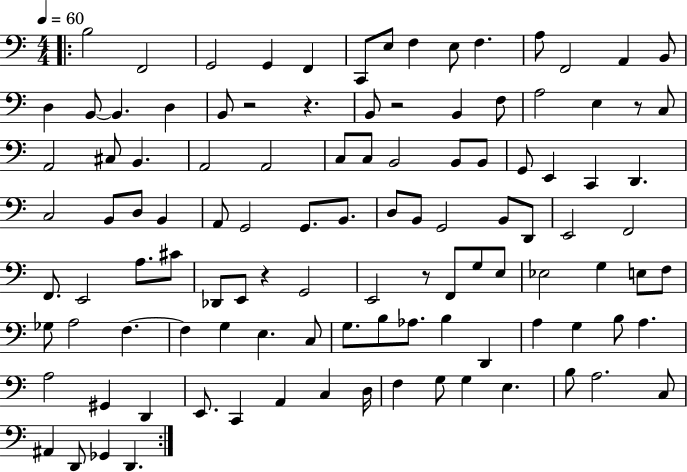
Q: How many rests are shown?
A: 6